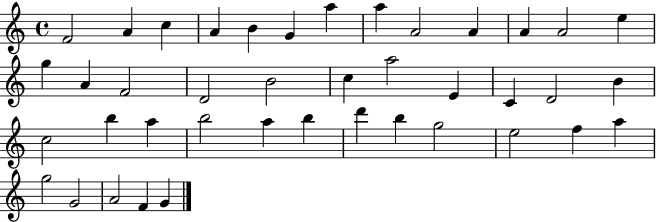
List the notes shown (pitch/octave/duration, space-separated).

F4/h A4/q C5/q A4/q B4/q G4/q A5/q A5/q A4/h A4/q A4/q A4/h E5/q G5/q A4/q F4/h D4/h B4/h C5/q A5/h E4/q C4/q D4/h B4/q C5/h B5/q A5/q B5/h A5/q B5/q D6/q B5/q G5/h E5/h F5/q A5/q G5/h G4/h A4/h F4/q G4/q